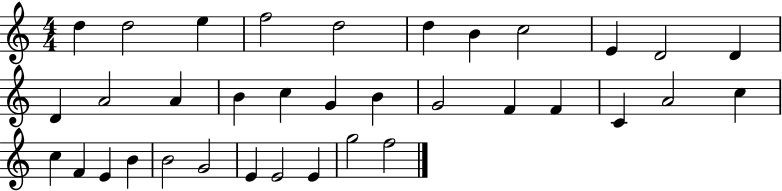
D5/q D5/h E5/q F5/h D5/h D5/q B4/q C5/h E4/q D4/h D4/q D4/q A4/h A4/q B4/q C5/q G4/q B4/q G4/h F4/q F4/q C4/q A4/h C5/q C5/q F4/q E4/q B4/q B4/h G4/h E4/q E4/h E4/q G5/h F5/h